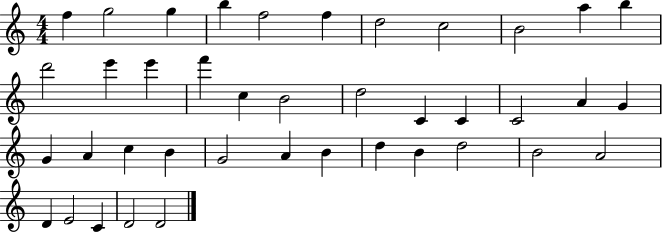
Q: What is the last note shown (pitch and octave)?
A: D4